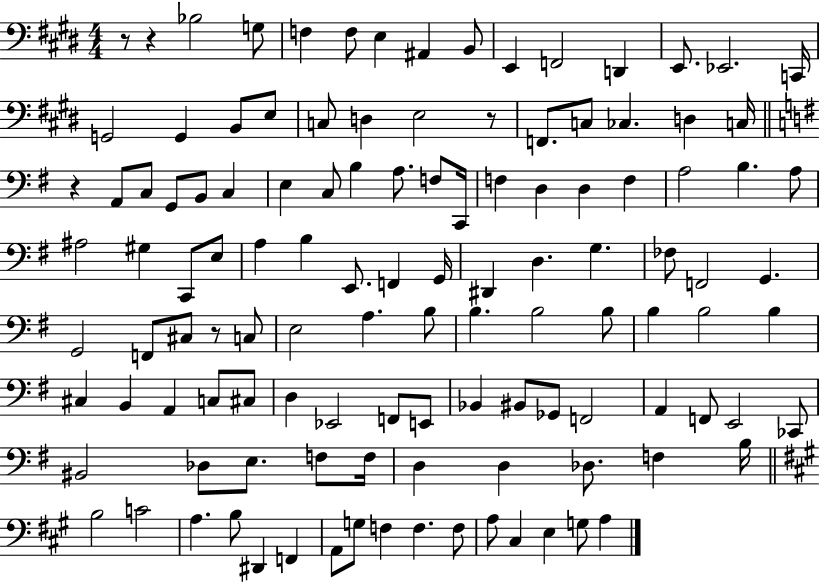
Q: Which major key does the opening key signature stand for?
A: E major